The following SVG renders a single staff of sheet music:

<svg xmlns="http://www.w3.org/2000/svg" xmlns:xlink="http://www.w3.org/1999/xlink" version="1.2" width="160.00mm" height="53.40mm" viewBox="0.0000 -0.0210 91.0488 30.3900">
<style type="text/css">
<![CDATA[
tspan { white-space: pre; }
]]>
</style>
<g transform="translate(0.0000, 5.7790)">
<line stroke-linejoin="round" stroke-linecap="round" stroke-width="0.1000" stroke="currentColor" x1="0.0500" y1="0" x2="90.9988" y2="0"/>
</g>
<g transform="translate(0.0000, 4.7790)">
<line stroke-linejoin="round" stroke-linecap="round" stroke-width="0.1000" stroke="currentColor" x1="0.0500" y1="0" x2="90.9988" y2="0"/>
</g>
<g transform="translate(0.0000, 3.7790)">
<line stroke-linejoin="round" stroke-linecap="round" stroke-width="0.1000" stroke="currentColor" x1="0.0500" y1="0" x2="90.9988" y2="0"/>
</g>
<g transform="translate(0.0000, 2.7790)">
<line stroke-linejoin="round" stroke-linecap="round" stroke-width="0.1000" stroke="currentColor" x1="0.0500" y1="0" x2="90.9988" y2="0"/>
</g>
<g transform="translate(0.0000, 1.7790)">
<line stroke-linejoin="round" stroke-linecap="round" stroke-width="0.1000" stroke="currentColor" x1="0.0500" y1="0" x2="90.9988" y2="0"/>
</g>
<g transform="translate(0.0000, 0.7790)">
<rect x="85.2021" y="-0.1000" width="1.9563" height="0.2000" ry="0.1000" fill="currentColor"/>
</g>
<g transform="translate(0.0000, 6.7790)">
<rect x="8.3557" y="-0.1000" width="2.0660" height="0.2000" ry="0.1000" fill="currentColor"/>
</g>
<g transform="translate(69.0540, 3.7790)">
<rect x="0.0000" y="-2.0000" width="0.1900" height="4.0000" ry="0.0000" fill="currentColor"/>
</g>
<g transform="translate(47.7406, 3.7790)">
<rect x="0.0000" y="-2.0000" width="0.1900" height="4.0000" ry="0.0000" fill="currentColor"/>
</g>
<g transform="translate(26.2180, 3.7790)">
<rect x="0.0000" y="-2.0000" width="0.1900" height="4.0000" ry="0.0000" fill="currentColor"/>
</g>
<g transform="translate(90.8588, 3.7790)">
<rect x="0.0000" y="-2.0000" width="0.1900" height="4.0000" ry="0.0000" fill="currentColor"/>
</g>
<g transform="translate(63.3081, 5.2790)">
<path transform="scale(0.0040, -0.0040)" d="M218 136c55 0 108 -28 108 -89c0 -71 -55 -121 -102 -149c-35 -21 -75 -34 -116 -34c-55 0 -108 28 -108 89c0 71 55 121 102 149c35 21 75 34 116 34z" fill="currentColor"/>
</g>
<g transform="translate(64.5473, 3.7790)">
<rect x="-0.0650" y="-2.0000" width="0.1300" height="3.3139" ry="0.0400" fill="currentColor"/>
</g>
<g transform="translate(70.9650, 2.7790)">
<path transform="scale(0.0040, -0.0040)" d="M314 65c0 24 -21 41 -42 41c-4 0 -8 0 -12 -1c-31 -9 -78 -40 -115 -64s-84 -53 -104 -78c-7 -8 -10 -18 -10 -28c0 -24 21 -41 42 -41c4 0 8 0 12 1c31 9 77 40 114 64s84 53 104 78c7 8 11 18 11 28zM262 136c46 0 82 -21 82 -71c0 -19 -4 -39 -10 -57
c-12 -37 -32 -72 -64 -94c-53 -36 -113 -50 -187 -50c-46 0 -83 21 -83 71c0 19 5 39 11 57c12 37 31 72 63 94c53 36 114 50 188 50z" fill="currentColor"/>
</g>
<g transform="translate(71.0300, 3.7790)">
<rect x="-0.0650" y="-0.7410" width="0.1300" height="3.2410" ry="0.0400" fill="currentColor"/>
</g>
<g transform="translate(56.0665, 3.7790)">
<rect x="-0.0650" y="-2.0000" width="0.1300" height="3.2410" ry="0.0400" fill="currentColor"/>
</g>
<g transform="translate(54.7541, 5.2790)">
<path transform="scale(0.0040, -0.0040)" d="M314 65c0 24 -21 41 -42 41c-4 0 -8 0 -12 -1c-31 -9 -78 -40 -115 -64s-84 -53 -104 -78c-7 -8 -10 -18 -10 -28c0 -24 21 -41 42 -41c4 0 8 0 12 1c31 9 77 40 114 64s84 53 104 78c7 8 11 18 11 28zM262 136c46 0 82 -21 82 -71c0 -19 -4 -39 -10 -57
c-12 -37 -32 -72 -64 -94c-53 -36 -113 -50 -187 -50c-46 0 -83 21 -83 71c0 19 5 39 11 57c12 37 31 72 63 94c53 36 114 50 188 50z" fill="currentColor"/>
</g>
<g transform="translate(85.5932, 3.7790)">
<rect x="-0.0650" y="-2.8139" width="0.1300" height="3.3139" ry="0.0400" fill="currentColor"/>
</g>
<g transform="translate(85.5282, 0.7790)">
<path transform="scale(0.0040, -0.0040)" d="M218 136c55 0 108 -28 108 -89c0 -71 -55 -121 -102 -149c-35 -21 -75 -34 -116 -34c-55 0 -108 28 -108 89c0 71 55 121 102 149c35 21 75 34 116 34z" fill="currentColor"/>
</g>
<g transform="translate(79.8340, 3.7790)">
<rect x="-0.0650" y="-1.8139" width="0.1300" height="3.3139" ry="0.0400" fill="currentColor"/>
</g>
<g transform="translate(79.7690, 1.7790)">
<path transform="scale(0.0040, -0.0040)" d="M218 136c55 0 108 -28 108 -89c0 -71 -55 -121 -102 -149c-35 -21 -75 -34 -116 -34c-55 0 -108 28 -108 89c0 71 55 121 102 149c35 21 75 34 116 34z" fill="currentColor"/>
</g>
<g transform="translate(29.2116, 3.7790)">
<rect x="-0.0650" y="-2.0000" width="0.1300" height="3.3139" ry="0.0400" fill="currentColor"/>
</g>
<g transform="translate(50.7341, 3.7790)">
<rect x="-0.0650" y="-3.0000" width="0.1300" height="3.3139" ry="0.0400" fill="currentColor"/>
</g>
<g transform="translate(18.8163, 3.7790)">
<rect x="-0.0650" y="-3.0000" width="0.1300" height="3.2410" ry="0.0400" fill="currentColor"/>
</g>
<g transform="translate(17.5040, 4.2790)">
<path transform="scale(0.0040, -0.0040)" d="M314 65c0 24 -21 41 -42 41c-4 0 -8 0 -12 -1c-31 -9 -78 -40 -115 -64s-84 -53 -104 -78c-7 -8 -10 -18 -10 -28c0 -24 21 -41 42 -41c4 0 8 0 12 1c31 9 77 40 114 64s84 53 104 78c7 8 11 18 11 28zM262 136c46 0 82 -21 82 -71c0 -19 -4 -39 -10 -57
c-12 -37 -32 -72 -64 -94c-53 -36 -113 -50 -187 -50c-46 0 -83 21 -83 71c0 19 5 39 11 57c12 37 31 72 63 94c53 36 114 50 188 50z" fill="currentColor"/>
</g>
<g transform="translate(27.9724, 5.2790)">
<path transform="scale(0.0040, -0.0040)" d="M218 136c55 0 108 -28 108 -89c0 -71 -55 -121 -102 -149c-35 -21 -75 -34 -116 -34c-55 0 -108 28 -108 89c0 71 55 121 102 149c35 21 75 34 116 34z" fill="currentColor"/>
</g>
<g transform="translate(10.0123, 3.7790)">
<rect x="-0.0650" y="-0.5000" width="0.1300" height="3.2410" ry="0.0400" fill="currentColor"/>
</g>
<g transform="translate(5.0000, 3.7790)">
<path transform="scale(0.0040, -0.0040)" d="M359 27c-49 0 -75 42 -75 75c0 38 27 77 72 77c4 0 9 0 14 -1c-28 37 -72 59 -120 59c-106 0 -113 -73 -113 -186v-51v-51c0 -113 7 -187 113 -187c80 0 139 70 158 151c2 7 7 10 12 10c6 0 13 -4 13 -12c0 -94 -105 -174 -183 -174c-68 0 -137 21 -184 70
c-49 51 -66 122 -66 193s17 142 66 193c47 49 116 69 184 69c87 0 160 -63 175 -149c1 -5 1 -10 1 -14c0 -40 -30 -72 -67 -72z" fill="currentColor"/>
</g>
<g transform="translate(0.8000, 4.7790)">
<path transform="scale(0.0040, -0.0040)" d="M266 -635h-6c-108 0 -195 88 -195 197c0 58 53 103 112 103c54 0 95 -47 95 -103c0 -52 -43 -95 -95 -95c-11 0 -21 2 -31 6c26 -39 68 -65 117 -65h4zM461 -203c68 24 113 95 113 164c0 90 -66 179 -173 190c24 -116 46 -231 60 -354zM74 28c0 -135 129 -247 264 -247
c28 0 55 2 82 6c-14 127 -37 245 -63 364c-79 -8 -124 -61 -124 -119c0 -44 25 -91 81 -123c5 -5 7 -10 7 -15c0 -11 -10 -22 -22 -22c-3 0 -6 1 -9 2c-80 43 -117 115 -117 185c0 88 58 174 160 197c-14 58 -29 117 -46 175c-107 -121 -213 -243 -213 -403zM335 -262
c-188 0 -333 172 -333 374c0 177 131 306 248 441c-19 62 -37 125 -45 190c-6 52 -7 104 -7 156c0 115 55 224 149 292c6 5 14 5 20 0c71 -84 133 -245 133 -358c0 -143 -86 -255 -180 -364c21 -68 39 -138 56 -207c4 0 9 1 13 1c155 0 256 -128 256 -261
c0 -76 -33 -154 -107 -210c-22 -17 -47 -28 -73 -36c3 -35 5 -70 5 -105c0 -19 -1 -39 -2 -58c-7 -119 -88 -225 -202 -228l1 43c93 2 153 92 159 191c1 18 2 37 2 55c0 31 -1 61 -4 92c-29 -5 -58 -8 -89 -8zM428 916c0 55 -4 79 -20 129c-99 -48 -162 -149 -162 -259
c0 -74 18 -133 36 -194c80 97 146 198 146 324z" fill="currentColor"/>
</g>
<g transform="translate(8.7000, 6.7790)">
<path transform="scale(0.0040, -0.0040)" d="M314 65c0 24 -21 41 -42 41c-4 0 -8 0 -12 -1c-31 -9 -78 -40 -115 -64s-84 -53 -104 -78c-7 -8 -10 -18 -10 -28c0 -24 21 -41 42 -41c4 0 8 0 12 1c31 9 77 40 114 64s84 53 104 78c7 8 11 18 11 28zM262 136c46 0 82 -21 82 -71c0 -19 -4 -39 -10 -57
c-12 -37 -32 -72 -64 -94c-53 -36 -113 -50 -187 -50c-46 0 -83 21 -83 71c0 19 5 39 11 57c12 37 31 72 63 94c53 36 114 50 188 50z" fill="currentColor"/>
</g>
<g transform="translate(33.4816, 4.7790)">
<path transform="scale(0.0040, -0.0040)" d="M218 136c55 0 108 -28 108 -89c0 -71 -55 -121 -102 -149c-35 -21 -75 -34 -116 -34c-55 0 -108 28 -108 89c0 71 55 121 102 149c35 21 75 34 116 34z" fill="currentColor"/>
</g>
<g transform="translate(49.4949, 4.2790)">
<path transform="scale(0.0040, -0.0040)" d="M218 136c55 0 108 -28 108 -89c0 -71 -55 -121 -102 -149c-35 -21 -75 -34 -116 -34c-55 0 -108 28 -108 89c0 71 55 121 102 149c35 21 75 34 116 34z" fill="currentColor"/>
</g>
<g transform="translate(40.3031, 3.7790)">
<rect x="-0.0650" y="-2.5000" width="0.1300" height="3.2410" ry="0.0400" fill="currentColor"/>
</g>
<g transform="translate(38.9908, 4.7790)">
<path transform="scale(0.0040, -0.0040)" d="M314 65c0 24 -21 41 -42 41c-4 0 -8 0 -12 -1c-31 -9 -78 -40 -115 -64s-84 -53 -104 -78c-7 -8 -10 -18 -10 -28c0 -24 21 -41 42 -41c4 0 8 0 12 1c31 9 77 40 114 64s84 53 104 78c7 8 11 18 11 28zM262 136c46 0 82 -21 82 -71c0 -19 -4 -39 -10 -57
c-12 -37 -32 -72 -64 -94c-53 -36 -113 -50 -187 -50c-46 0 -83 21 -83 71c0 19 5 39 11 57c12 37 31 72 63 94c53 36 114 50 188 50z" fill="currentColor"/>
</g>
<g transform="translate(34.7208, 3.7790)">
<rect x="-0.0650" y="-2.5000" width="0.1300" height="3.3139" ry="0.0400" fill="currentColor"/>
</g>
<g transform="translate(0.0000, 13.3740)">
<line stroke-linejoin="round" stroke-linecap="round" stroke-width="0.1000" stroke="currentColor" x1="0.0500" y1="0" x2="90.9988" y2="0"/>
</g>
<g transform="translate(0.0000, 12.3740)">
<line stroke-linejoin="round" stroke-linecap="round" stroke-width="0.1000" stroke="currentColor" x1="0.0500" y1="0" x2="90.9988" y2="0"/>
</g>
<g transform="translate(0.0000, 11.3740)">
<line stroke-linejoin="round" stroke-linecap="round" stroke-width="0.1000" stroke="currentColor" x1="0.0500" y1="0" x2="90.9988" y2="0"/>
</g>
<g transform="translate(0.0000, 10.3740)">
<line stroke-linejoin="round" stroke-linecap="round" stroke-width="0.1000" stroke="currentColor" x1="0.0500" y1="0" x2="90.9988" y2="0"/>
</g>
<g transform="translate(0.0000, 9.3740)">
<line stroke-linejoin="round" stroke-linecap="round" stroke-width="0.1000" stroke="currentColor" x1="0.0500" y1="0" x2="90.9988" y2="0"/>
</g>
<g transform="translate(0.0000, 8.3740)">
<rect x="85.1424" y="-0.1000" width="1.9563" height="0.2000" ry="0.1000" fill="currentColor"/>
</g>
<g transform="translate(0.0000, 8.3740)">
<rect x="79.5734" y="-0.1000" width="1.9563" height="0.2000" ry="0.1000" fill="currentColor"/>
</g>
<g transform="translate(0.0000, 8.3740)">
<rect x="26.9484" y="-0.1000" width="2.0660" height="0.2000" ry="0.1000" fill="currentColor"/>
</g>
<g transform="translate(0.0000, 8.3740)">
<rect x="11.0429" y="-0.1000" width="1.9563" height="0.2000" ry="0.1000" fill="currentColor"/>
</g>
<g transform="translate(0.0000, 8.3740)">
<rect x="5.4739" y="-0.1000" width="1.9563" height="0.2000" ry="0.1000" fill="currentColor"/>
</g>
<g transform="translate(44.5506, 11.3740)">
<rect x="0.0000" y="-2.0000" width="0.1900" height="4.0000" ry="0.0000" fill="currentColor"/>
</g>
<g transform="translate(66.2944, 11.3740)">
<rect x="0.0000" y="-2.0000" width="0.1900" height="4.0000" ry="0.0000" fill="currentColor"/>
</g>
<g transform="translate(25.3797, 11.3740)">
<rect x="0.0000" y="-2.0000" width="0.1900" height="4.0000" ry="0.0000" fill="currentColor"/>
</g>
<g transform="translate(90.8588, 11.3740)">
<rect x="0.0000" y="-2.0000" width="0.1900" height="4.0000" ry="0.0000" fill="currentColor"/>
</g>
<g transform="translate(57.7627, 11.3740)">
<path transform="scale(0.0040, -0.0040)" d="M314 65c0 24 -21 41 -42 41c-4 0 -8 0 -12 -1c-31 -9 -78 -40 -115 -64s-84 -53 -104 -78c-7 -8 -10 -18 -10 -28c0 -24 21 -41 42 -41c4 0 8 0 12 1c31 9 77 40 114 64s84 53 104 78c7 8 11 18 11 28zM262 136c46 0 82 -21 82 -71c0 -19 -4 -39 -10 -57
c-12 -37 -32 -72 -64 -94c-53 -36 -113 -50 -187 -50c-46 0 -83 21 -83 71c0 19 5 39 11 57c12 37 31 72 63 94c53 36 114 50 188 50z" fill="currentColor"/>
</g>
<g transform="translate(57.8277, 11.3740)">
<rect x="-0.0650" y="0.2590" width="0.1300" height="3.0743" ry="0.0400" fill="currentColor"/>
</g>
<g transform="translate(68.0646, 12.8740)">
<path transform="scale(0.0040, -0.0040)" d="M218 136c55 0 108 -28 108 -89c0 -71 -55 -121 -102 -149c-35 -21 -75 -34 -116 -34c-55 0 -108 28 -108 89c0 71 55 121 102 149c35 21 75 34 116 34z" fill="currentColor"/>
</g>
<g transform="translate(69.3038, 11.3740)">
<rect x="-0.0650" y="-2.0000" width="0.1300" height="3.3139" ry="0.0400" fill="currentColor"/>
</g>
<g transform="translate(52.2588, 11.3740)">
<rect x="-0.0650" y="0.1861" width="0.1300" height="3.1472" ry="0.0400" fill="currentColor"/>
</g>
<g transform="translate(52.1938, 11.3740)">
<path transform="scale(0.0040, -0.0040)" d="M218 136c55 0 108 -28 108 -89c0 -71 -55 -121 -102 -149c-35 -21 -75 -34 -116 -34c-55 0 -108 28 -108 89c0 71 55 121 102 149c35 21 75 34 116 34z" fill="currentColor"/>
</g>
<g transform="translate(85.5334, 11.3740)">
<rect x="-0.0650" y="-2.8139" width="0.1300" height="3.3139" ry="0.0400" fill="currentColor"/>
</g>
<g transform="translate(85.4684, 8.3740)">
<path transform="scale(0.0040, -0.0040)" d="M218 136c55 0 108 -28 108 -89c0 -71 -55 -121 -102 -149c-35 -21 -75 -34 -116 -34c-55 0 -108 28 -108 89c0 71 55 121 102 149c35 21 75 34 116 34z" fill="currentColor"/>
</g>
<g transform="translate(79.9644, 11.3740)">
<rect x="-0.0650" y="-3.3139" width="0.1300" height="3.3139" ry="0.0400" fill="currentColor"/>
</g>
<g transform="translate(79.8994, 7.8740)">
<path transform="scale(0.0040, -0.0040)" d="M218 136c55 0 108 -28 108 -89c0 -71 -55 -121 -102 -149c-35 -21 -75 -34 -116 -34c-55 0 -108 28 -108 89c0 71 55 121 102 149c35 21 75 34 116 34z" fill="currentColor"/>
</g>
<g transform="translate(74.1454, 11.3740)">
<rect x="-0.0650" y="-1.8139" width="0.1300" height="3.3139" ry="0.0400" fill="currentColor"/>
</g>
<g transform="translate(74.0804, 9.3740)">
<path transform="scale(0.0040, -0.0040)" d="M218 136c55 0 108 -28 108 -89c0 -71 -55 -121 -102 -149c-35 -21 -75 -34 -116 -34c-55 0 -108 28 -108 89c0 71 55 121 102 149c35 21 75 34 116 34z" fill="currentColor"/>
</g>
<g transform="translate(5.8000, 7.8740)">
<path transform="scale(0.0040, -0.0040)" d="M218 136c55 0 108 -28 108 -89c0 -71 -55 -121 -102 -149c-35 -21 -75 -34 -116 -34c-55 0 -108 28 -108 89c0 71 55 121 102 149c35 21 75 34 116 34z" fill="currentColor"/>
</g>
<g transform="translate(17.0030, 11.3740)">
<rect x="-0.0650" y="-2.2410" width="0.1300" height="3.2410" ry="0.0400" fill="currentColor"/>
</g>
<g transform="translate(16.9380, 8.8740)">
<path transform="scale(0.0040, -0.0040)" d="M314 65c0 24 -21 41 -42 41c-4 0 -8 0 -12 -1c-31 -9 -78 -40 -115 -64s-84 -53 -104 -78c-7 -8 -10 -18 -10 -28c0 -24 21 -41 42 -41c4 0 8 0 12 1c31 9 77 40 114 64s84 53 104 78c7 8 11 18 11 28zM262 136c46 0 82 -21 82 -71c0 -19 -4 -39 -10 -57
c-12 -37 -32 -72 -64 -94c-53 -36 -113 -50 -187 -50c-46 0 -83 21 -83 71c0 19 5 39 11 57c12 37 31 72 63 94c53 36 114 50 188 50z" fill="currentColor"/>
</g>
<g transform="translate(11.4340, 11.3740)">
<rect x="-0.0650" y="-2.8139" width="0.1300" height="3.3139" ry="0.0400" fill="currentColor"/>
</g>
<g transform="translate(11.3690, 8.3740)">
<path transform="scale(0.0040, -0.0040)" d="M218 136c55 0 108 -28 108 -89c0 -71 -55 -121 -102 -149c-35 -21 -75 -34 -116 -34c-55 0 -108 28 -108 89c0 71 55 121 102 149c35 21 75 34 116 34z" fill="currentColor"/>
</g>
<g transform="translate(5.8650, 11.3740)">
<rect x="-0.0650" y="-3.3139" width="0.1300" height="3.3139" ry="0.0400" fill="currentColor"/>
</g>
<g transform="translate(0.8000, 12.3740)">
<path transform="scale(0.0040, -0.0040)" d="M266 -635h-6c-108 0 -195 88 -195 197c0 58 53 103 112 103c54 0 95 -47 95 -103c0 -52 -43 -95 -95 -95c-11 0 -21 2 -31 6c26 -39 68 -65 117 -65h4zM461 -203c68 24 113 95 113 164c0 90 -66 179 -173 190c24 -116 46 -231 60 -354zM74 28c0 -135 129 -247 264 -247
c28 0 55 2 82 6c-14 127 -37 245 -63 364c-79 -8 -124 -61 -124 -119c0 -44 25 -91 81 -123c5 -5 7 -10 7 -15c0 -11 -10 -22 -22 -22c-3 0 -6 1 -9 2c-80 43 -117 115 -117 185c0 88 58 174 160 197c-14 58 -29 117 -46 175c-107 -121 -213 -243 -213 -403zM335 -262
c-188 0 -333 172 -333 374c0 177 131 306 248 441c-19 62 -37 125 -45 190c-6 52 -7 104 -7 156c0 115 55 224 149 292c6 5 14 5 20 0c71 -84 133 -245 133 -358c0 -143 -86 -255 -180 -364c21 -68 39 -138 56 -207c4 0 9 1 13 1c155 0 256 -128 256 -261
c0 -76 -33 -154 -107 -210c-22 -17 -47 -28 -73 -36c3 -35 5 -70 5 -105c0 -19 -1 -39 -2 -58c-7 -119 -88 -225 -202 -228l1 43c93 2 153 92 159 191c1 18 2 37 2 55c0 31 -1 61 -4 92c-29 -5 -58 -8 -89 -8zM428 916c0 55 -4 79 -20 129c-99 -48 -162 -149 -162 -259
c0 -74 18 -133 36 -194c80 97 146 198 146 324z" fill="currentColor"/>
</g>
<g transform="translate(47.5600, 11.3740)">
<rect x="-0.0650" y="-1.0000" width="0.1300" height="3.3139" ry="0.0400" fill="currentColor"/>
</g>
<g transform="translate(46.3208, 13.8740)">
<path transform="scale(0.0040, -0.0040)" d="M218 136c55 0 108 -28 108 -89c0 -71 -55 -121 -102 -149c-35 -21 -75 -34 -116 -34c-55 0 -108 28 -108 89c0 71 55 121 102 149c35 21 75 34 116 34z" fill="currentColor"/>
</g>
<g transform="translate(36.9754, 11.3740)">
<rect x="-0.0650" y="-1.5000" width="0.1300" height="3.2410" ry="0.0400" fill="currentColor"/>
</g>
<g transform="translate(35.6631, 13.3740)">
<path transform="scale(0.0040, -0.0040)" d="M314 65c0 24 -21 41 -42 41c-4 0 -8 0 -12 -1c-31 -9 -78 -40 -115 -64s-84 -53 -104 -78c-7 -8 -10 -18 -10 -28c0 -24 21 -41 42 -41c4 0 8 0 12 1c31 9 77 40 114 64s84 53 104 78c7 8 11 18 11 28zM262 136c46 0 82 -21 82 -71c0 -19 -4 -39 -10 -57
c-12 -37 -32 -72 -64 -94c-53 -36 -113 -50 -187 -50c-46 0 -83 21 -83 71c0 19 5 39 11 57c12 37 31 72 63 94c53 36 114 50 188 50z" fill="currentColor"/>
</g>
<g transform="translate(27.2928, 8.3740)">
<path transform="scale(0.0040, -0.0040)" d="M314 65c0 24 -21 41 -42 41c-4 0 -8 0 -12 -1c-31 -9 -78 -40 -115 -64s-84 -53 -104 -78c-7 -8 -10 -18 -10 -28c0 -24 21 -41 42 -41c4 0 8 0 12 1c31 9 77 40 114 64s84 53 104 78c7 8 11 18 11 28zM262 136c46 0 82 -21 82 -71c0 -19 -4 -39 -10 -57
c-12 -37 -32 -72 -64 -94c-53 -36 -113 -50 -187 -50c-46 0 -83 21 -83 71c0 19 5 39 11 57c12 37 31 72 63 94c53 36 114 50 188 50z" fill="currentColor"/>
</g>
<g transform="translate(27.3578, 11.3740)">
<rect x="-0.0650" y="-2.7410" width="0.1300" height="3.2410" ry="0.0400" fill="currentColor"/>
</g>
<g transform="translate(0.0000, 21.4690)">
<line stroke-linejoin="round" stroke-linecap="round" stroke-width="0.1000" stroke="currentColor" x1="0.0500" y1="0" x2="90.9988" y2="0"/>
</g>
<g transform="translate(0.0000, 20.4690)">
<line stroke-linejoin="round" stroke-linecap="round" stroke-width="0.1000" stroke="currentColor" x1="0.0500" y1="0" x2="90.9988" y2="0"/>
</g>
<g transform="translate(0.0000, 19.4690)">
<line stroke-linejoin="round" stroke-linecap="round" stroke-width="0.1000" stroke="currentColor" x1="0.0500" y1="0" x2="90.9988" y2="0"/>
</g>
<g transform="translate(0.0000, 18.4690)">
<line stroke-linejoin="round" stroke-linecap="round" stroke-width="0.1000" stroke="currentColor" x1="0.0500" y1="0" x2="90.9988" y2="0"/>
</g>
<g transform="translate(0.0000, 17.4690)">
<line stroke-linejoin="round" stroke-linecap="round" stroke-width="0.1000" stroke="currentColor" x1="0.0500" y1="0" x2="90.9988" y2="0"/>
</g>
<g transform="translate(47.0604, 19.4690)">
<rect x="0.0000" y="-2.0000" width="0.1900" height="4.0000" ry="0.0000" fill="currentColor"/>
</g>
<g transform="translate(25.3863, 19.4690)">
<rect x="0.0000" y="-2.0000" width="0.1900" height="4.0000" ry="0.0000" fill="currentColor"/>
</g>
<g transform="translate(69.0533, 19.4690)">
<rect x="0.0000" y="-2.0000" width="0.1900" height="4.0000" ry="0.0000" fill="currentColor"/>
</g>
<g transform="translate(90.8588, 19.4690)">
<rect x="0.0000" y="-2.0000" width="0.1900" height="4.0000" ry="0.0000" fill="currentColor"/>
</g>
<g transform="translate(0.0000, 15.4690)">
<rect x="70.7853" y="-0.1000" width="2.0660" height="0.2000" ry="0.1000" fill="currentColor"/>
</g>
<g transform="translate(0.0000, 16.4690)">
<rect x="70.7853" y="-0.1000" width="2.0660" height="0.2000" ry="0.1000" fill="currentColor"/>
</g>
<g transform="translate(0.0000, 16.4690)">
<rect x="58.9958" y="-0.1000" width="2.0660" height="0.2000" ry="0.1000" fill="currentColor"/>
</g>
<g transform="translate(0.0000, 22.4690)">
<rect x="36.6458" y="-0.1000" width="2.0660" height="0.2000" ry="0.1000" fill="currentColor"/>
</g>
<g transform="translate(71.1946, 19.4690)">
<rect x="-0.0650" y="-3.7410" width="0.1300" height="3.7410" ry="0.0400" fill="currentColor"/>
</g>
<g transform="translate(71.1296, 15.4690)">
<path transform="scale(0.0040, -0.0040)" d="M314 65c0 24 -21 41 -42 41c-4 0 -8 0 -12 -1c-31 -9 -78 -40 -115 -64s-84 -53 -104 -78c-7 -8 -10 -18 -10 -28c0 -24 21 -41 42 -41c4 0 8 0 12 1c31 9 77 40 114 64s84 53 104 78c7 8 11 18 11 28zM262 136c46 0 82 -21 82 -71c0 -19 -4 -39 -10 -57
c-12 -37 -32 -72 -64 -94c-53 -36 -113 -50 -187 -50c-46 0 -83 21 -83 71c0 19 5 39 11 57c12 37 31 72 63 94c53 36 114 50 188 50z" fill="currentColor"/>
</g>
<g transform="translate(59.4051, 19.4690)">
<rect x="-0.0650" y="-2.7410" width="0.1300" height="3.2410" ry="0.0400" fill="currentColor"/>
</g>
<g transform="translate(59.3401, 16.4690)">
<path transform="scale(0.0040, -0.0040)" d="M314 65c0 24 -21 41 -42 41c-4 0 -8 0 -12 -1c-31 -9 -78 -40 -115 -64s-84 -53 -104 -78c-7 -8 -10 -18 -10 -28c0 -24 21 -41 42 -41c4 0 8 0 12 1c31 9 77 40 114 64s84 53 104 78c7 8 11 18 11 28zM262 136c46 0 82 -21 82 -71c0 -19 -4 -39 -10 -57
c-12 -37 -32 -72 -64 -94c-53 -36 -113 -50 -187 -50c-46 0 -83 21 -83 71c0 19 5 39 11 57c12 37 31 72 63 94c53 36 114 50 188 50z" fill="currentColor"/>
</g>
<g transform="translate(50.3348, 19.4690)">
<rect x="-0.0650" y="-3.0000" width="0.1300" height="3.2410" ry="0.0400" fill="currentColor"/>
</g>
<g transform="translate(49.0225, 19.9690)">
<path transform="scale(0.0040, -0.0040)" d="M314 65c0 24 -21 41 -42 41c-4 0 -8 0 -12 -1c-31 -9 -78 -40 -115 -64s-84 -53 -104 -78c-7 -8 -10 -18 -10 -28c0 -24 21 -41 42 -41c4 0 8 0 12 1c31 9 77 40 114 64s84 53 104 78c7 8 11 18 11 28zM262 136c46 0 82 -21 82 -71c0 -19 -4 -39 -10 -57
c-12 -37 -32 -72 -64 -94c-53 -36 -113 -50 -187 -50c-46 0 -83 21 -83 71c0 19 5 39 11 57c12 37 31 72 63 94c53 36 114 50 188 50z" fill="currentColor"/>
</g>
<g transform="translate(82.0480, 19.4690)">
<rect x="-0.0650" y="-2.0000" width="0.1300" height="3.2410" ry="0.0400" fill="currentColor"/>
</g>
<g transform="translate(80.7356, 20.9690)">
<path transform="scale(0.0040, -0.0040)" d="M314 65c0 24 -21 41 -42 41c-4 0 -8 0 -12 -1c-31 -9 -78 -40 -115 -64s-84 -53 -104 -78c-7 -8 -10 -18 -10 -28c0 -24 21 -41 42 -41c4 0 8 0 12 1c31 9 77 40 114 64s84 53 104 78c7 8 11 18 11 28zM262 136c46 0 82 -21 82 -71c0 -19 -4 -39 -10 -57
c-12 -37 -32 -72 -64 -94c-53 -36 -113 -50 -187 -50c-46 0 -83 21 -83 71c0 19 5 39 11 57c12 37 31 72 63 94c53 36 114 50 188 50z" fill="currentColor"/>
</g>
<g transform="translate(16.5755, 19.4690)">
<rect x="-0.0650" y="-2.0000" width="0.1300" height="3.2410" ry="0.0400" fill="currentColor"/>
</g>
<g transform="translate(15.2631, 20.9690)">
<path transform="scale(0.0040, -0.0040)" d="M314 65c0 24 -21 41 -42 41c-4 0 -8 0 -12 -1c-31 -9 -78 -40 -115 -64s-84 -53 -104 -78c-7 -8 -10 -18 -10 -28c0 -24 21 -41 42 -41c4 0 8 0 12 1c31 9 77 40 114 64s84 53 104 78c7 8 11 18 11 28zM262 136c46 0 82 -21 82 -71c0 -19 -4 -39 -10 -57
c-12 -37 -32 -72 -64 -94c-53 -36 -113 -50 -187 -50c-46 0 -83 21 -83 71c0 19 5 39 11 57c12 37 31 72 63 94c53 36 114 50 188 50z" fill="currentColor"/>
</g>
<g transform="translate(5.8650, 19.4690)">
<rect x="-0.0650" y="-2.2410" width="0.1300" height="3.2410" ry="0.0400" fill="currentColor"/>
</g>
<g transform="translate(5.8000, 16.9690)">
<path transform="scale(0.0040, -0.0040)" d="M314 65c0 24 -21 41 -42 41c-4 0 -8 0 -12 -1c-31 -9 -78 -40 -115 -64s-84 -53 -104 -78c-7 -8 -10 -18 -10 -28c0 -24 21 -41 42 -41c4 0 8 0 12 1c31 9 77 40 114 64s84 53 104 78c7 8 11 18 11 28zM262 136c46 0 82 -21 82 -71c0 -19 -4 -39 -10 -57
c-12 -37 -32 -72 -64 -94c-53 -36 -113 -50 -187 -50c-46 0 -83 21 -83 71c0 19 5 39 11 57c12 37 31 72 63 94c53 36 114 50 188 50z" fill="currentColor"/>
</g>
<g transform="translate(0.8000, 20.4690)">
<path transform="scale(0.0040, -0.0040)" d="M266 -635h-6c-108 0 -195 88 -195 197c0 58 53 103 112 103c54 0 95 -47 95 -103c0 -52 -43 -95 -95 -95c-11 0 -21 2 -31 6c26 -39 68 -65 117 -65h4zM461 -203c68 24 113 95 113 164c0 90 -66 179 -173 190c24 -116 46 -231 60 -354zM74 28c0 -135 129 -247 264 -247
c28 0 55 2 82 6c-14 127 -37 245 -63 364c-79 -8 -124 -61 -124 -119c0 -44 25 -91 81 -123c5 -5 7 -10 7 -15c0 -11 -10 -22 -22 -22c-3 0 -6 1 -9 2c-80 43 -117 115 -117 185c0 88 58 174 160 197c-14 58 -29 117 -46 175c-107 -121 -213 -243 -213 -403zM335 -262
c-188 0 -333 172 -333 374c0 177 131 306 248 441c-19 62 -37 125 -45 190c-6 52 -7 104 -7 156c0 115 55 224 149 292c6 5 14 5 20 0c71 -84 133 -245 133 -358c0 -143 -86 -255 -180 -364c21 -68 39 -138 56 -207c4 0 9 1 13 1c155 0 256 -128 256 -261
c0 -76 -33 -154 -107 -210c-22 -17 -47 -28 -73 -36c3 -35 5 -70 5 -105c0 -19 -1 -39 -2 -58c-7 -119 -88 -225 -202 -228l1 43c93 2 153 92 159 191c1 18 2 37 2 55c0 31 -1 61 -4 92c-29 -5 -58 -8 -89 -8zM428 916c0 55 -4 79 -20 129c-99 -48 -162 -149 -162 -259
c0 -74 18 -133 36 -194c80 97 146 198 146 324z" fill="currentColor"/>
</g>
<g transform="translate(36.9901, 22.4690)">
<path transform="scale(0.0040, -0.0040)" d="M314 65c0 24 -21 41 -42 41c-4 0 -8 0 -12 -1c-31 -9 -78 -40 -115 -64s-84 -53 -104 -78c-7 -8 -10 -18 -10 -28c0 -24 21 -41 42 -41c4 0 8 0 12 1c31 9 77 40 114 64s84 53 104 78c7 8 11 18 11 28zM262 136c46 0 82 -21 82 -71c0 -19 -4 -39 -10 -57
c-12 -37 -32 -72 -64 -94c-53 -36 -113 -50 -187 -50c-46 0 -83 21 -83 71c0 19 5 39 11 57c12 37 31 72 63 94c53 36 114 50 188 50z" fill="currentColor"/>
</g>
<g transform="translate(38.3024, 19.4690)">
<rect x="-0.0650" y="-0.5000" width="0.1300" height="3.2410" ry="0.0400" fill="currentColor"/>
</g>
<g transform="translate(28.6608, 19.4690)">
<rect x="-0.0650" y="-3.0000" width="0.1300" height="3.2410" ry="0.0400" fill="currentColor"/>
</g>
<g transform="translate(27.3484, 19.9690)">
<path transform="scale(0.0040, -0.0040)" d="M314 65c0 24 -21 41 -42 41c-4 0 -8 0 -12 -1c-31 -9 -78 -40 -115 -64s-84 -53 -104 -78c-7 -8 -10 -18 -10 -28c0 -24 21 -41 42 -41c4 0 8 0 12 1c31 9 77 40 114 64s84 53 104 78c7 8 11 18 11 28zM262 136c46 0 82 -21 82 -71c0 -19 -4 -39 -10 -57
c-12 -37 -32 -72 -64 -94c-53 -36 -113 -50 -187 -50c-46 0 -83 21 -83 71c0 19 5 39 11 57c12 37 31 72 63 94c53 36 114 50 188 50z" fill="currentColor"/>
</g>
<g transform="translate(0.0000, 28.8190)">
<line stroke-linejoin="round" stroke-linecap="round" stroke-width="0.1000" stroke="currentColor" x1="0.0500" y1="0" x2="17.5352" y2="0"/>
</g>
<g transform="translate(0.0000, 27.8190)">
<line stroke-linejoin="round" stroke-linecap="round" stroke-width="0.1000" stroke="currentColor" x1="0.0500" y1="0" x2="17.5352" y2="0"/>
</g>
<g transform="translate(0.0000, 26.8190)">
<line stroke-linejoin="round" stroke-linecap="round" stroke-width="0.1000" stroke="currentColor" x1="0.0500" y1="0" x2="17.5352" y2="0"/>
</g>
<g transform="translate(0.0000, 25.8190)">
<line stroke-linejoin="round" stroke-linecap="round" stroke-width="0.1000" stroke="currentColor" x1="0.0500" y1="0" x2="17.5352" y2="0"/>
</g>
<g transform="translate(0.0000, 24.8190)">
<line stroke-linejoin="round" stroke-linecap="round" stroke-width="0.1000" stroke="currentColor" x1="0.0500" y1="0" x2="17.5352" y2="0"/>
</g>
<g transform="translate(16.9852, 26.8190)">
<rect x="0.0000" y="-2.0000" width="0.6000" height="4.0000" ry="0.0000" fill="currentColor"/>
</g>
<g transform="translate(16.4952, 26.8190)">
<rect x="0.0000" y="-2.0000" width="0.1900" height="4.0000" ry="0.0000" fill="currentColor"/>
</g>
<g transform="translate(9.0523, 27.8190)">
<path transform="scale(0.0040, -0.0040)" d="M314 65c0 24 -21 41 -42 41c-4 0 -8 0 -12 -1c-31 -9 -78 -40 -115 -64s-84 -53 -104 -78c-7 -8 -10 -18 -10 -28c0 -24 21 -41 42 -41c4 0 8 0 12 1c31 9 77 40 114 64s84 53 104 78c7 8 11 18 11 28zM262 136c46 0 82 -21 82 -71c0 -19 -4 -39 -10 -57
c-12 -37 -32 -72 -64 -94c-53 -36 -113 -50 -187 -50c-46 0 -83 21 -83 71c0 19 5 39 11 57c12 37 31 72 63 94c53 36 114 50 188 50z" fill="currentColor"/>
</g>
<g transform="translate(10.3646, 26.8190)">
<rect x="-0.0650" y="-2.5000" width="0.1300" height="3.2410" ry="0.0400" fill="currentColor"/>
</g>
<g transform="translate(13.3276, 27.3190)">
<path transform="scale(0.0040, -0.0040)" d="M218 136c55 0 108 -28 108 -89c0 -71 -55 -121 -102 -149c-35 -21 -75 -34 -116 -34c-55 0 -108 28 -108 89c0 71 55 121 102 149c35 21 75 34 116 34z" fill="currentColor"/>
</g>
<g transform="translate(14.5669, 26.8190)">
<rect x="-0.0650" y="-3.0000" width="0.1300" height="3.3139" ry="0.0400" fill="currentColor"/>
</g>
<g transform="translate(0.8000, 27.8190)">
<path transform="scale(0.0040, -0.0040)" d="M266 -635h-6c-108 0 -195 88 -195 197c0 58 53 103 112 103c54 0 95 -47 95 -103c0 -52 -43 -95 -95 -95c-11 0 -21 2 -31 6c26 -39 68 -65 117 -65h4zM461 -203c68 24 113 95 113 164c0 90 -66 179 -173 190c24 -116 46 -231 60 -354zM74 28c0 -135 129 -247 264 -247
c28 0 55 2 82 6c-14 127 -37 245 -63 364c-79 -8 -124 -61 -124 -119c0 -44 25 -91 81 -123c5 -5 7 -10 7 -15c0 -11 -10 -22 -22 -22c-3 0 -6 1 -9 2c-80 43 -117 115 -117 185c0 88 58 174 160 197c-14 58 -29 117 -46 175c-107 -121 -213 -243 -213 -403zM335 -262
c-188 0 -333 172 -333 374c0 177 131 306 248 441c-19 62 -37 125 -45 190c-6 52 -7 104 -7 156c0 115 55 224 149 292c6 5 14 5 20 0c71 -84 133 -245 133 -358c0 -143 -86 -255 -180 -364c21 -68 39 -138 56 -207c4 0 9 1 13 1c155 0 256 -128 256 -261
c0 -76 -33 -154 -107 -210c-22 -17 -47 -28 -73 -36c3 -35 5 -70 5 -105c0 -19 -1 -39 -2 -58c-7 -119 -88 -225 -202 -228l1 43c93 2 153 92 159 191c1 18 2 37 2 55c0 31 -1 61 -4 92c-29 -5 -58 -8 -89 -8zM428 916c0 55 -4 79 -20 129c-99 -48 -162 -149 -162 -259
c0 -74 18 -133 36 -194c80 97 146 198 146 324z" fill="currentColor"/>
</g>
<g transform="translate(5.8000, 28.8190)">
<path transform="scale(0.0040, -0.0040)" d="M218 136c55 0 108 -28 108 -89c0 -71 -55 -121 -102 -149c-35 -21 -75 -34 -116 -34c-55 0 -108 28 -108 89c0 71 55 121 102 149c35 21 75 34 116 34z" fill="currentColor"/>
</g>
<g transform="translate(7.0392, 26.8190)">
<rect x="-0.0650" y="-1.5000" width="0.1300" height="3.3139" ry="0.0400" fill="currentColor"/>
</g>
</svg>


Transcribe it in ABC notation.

X:1
T:
M:C
L:1/8
K:C
C4 A4 | F2 G2 G4 | A2 F4 F2 | d4 f2 a2 |
b2 a2 g4 | a4 E4 | D2 B2 B4 | F2 f2 b2 a2 |
g4 F4 | A4 C4 | A4 a4 | c'4 F4 |
E2 G4 A2 |]